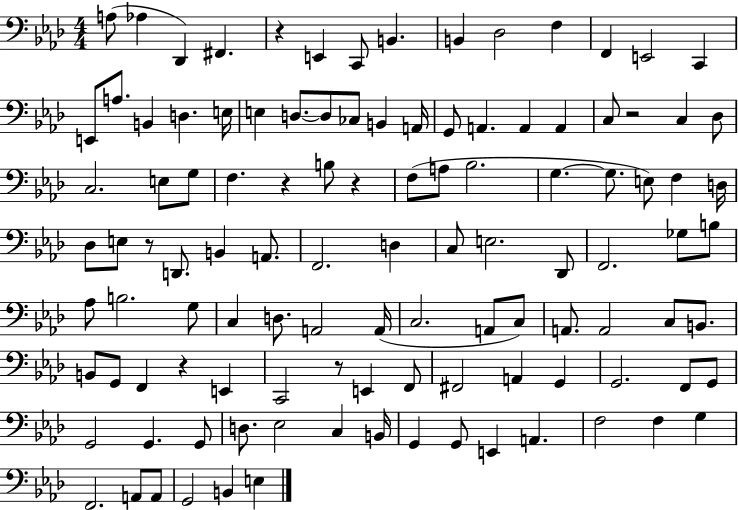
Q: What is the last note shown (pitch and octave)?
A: E3